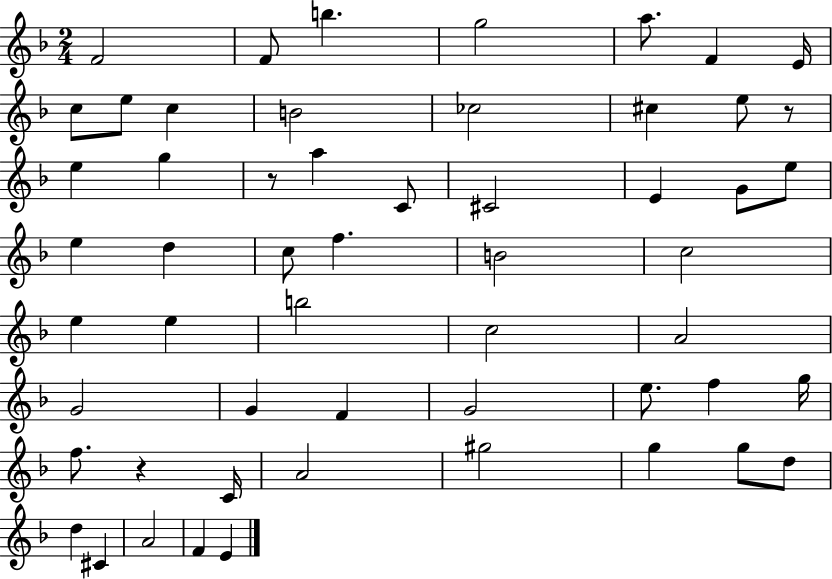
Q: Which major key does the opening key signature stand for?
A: F major